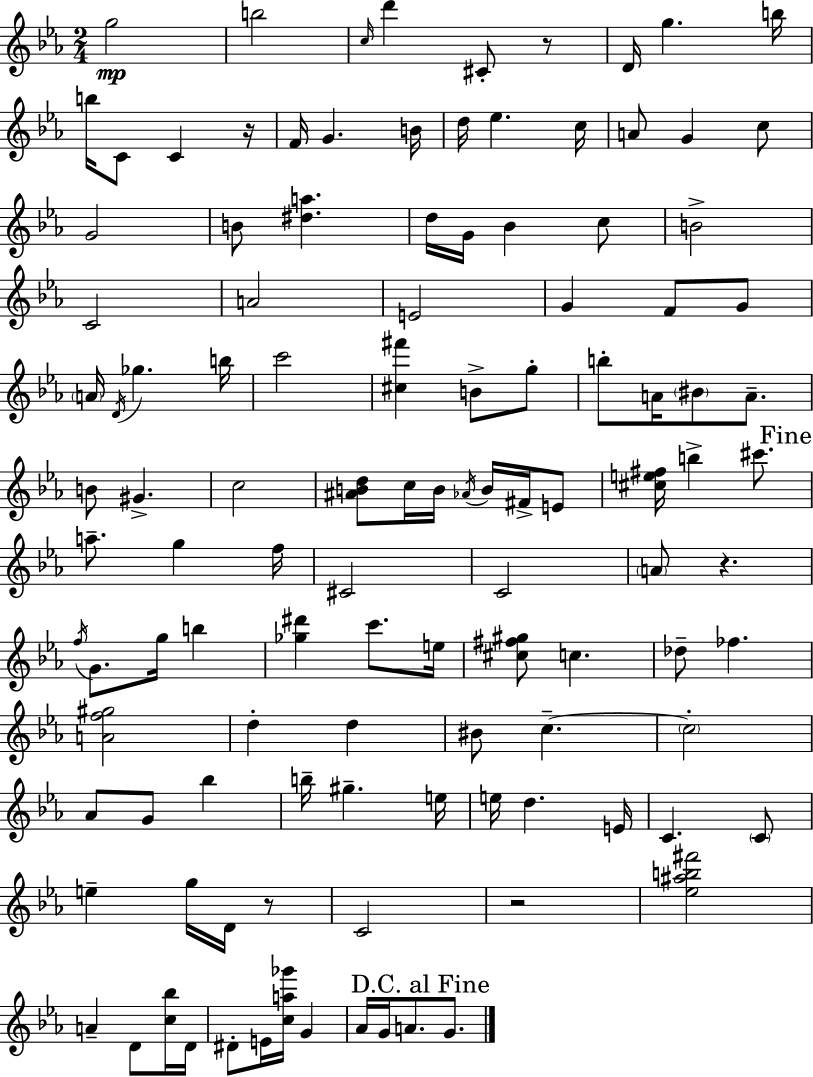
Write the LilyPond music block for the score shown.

{
  \clef treble
  \numericTimeSignature
  \time 2/4
  \key c \minor
  g''2\mp | b''2 | \grace { c''16 } d'''4 cis'8-. r8 | d'16 g''4. b''16 | \break b''16 c'8 c'4 r16 | f'16 g'4. b'16 | d''16 ees''4. c''16 | a'8 g'4 c''8 | \break g'2 | b'8 <dis'' a''>4. | d''16 g'16 bes'4 c''8 | b'2-> | \break c'2 | a'2 | e'2 | g'4 f'8 g'8 | \break \parenthesize a'16 \acciaccatura { d'16 } ges''4. b''16 | c'''2 | <cis'' fis'''>4 b'8-> g''8-. | b''8-. a'16 \parenthesize bis'8 a'8.-- | \break b'8 gis'4.-> | c''2 | <ais' b' d''>8 c''16 b'16 \acciaccatura { aes'16 } b'16 fis'16-> e'8 | <cis'' e'' fis''>16 b''4-> cis'''8. | \break \once \override Score.RehearsalMark.break-visibility = #begin-of-line-invisible \once \override Score.RehearsalMark.self-alignment-X = #RIGHT \mark "Fine" a''8.-- g''4 f''16 | cis'2 | c'2 | \parenthesize a'8 r4. | \break \acciaccatura { f''16 } g'8. g''16 b''4 | <ges'' dis'''>4 c'''8. e''16 | <cis'' fis'' gis''>8 c''4. | des''8-- fes''4. | \break <a' f'' gis''>2 | d''4-. d''4 | bis'8 c''4.--~ | \parenthesize c''2-. | \break aes'8 g'8 bes''4 | b''16-- gis''4.-- e''16 | e''16 d''4. e'16 | c'4. \parenthesize c'8 | \break e''4-- g''16 d'16 r8 | c'2 | r2 | <ees'' ais'' b'' fis'''>2 | \break a'4-- d'8 <c'' bes''>16 d'16 | dis'8-. e'16 <c'' a'' ges'''>16 g'4 | aes'16 g'16 a'8. g'8. | \once \override Score.RehearsalMark.break-visibility = #begin-of-line-invisible \once \override Score.RehearsalMark.self-alignment-X = #RIGHT \mark "D.C. al Fine" \bar "|."
}